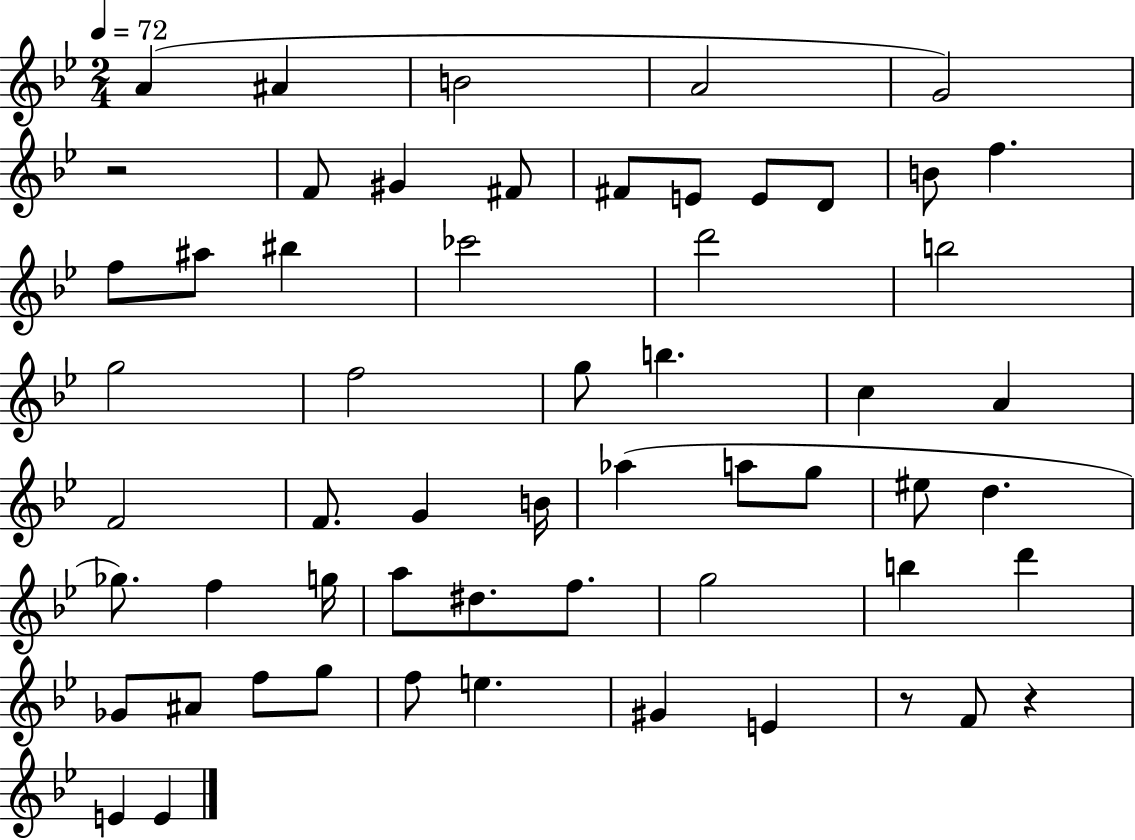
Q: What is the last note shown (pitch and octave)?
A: E4